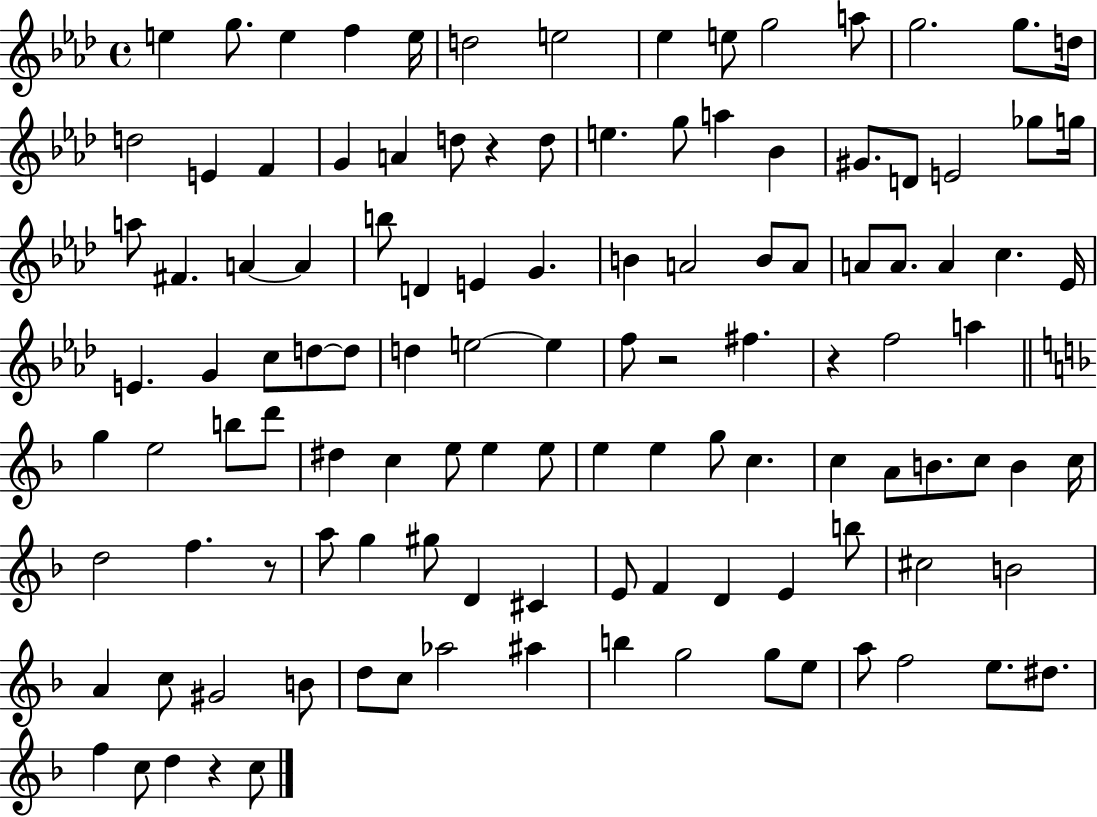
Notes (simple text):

E5/q G5/e. E5/q F5/q E5/s D5/h E5/h Eb5/q E5/e G5/h A5/e G5/h. G5/e. D5/s D5/h E4/q F4/q G4/q A4/q D5/e R/q D5/e E5/q. G5/e A5/q Bb4/q G#4/e. D4/e E4/h Gb5/e G5/s A5/e F#4/q. A4/q A4/q B5/e D4/q E4/q G4/q. B4/q A4/h B4/e A4/e A4/e A4/e. A4/q C5/q. Eb4/s E4/q. G4/q C5/e D5/e D5/e D5/q E5/h E5/q F5/e R/h F#5/q. R/q F5/h A5/q G5/q E5/h B5/e D6/e D#5/q C5/q E5/e E5/q E5/e E5/q E5/q G5/e C5/q. C5/q A4/e B4/e. C5/e B4/q C5/s D5/h F5/q. R/e A5/e G5/q G#5/e D4/q C#4/q E4/e F4/q D4/q E4/q B5/e C#5/h B4/h A4/q C5/e G#4/h B4/e D5/e C5/e Ab5/h A#5/q B5/q G5/h G5/e E5/e A5/e F5/h E5/e. D#5/e. F5/q C5/e D5/q R/q C5/e